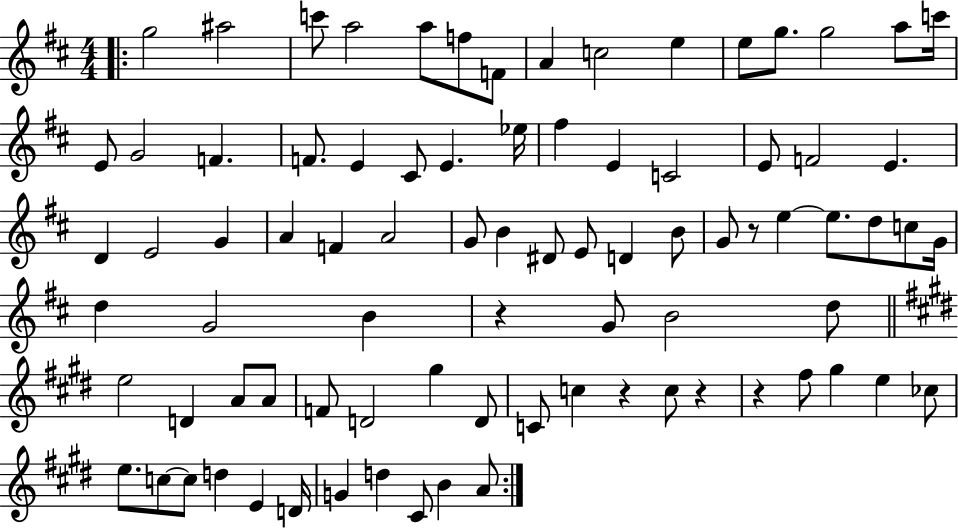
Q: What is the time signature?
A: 4/4